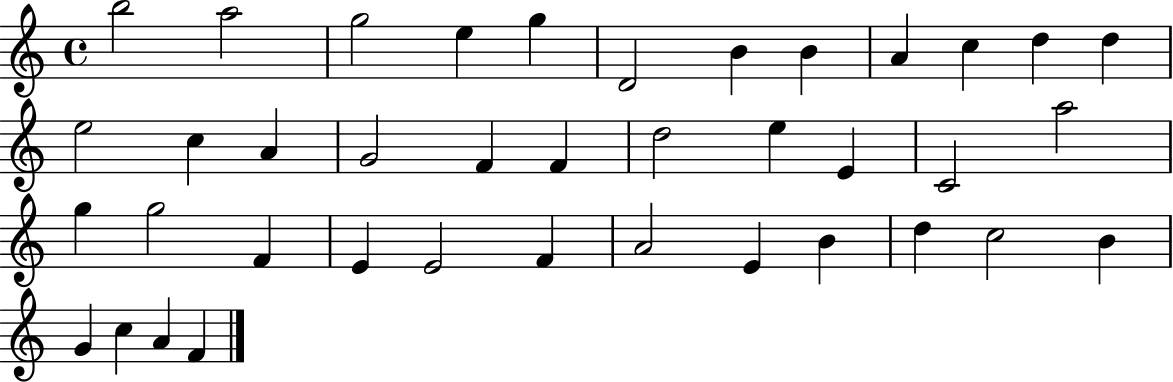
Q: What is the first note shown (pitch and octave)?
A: B5